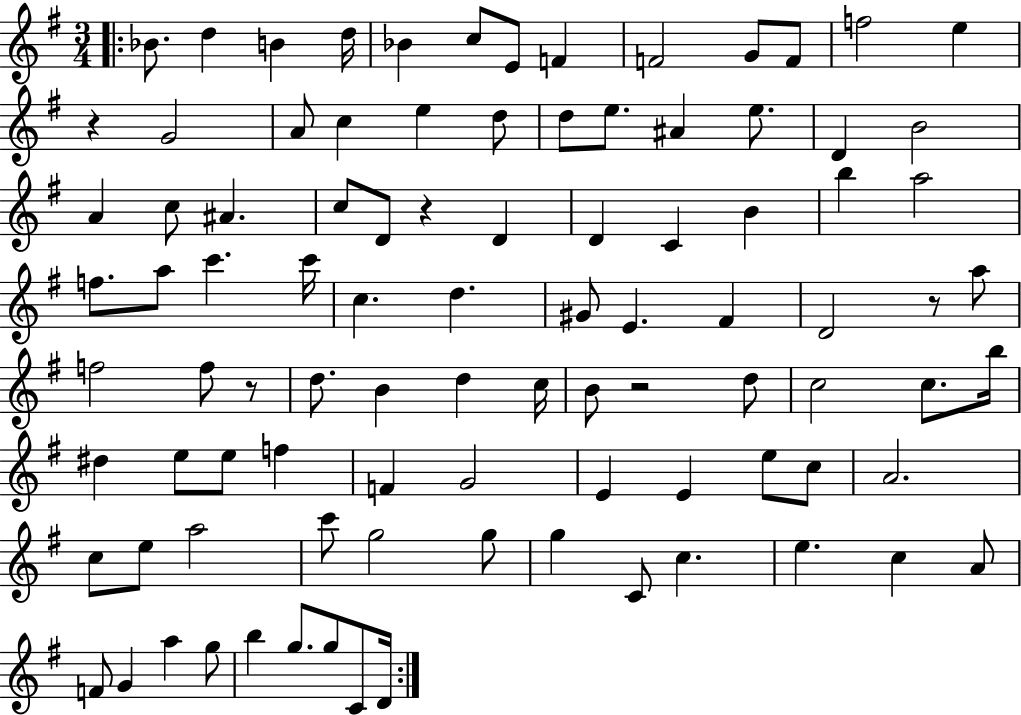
{
  \clef treble
  \numericTimeSignature
  \time 3/4
  \key g \major
  \repeat volta 2 { \bar ".|:" bes'8. d''4 b'4 d''16 | bes'4 c''8 e'8 f'4 | f'2 g'8 f'8 | f''2 e''4 | \break r4 g'2 | a'8 c''4 e''4 d''8 | d''8 e''8. ais'4 e''8. | d'4 b'2 | \break a'4 c''8 ais'4. | c''8 d'8 r4 d'4 | d'4 c'4 b'4 | b''4 a''2 | \break f''8. a''8 c'''4. c'''16 | c''4. d''4. | gis'8 e'4. fis'4 | d'2 r8 a''8 | \break f''2 f''8 r8 | d''8. b'4 d''4 c''16 | b'8 r2 d''8 | c''2 c''8. b''16 | \break dis''4 e''8 e''8 f''4 | f'4 g'2 | e'4 e'4 e''8 c''8 | a'2. | \break c''8 e''8 a''2 | c'''8 g''2 g''8 | g''4 c'8 c''4. | e''4. c''4 a'8 | \break f'8 g'4 a''4 g''8 | b''4 g''8. g''8 c'8 d'16 | }
}